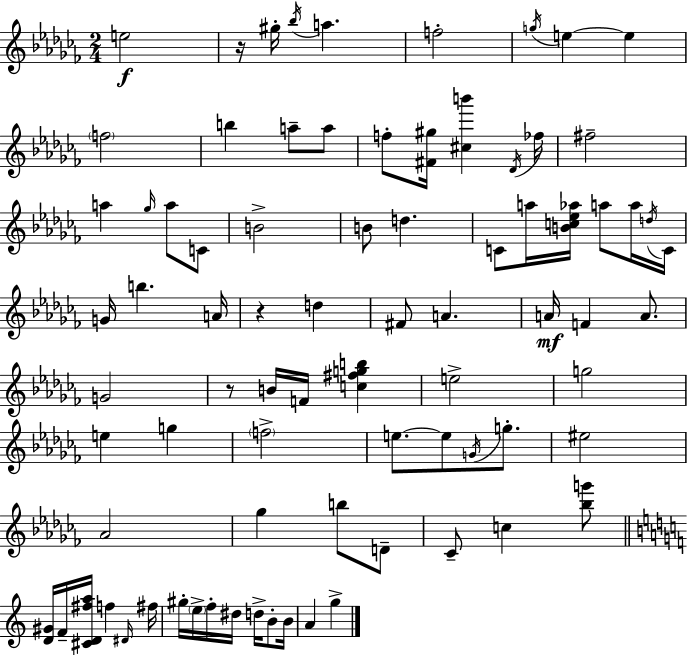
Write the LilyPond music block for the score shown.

{
  \clef treble
  \numericTimeSignature
  \time 2/4
  \key aes \minor
  e''2\f | r16 gis''16-. \acciaccatura { bes''16 } a''4. | f''2-. | \acciaccatura { g''16 } e''4~ e''4 | \break \parenthesize f''2 | b''4 a''8-- a''8 | f''8-. <fis' gis''>16 <cis'' b'''>4 \acciaccatura { des'16 } fes''16 | fis''2-- | \break a''4 \grace { ges''16 } a''8 c'8 | b'2-> | b'8 d''4. | c'8 a''16 <b' c'' ees'' aes''>16 a''8 a''16 \acciaccatura { d''16 } c'16 | \break g'16 b''4. a'16 | r4 d''4 | fis'8 a'4. | a'16\mf f'4 a'8. | \break g'2 | r8 b'16 f'16 <c'' fis'' g'' b''>4 | e''2-> | g''2 | \break e''4 g''4 | \parenthesize f''2-> | e''8.~ e''8 \acciaccatura { g'16 } g''8.-. | eis''2 | \break aes'2 | ges''4 b''8 d'8-- | ces'8-- c''4 <bes'' g'''>8 | \bar "||" \break \key c \major <d' gis'>16 f'16-- <cis' d' fis'' a''>16 f''4 \grace { dis'16 } fis''16 | gis''16-. \parenthesize e''16-> f''16-. dis''16 d''16-> b'8-. b'16 | a'4 g''4-> | \bar "|."
}